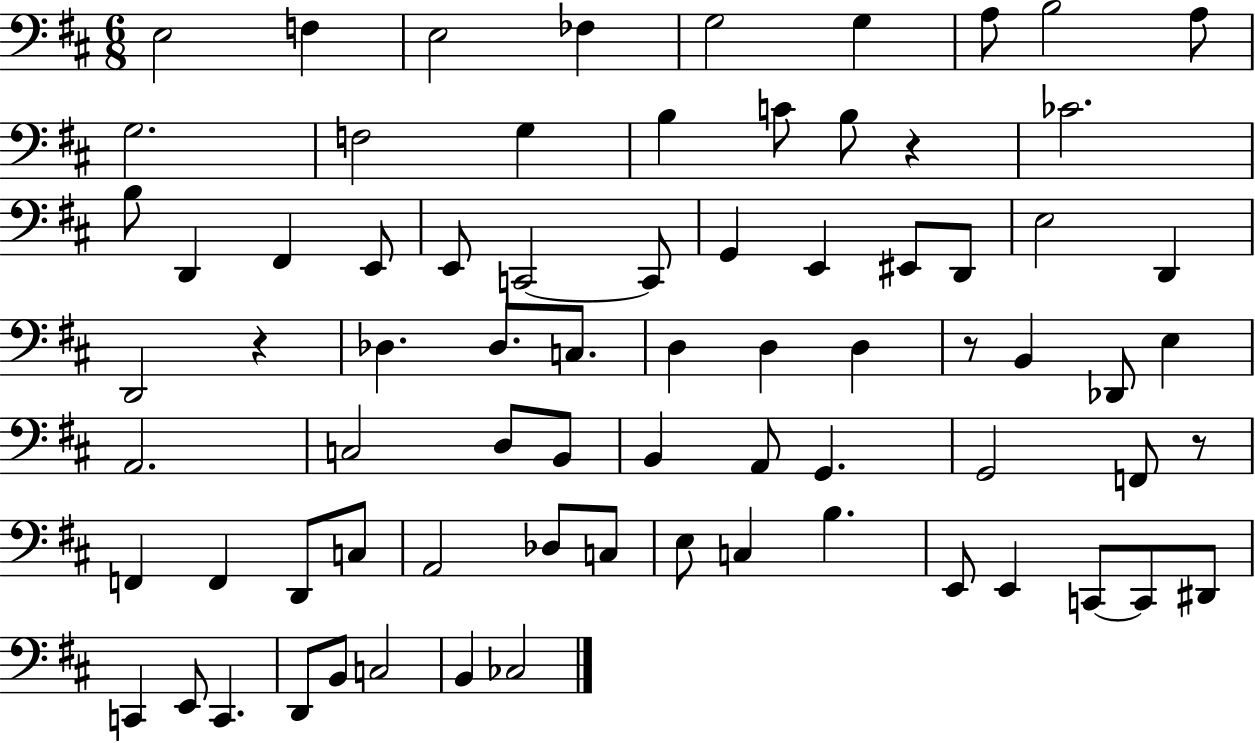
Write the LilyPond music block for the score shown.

{
  \clef bass
  \numericTimeSignature
  \time 6/8
  \key d \major
  e2 f4 | e2 fes4 | g2 g4 | a8 b2 a8 | \break g2. | f2 g4 | b4 c'8 b8 r4 | ces'2. | \break b8 d,4 fis,4 e,8 | e,8 c,2~ c,8 | g,4 e,4 eis,8 d,8 | e2 d,4 | \break d,2 r4 | des4. des8. c8. | d4 d4 d4 | r8 b,4 des,8 e4 | \break a,2. | c2 d8 b,8 | b,4 a,8 g,4. | g,2 f,8 r8 | \break f,4 f,4 d,8 c8 | a,2 des8 c8 | e8 c4 b4. | e,8 e,4 c,8~ c,8 dis,8 | \break c,4 e,8 c,4. | d,8 b,8 c2 | b,4 ces2 | \bar "|."
}